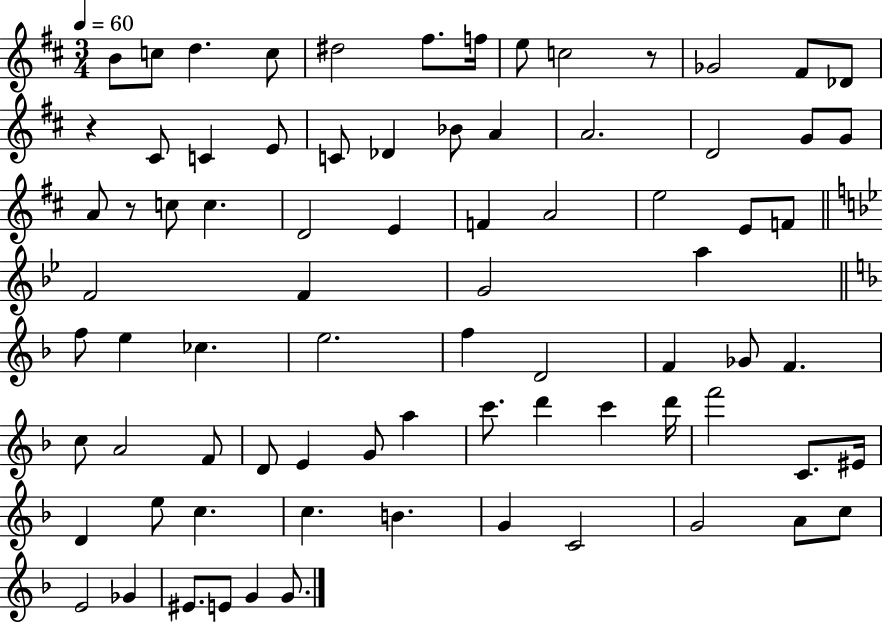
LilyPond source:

{
  \clef treble
  \numericTimeSignature
  \time 3/4
  \key d \major
  \tempo 4 = 60
  b'8 c''8 d''4. c''8 | dis''2 fis''8. f''16 | e''8 c''2 r8 | ges'2 fis'8 des'8 | \break r4 cis'8 c'4 e'8 | c'8 des'4 bes'8 a'4 | a'2. | d'2 g'8 g'8 | \break a'8 r8 c''8 c''4. | d'2 e'4 | f'4 a'2 | e''2 e'8 f'8 | \break \bar "||" \break \key bes \major f'2 f'4 | g'2 a''4 | \bar "||" \break \key f \major f''8 e''4 ces''4. | e''2. | f''4 d'2 | f'4 ges'8 f'4. | \break c''8 a'2 f'8 | d'8 e'4 g'8 a''4 | c'''8. d'''4 c'''4 d'''16 | f'''2 c'8. eis'16 | \break d'4 e''8 c''4. | c''4. b'4. | g'4 c'2 | g'2 a'8 c''8 | \break e'2 ges'4 | eis'8. e'8 g'4 g'8. | \bar "|."
}